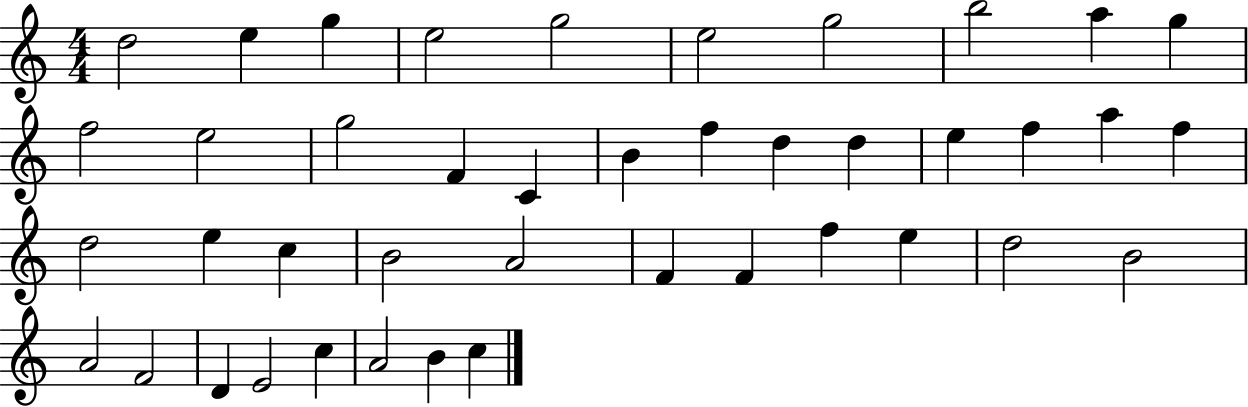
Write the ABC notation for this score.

X:1
T:
M:4/4
L:1/8
K:C
d4 e2 g2 | e4 g4 | e4 g4 | b4 a2 g2 |
f4 e4 | g4 F2 C2 | B2 f2 d2 d2 | e2 f2 a2 f2 |
d4 e2 c2 | B4 A4 | F2 F2 f2 e2 | d4 B4 |
A4 F4 | D2 E4 c2 | A4 B2 c2 |]